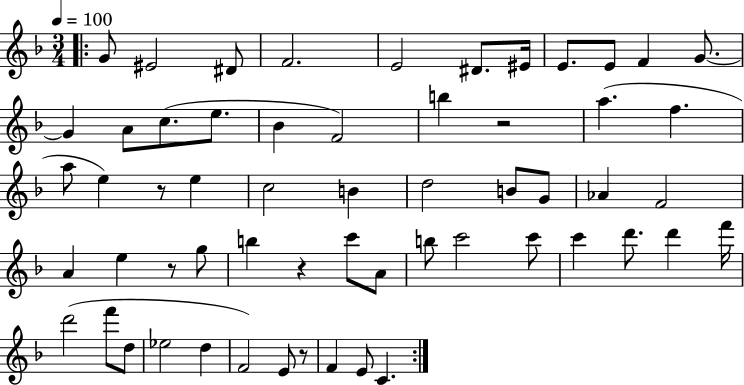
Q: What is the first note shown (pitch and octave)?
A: G4